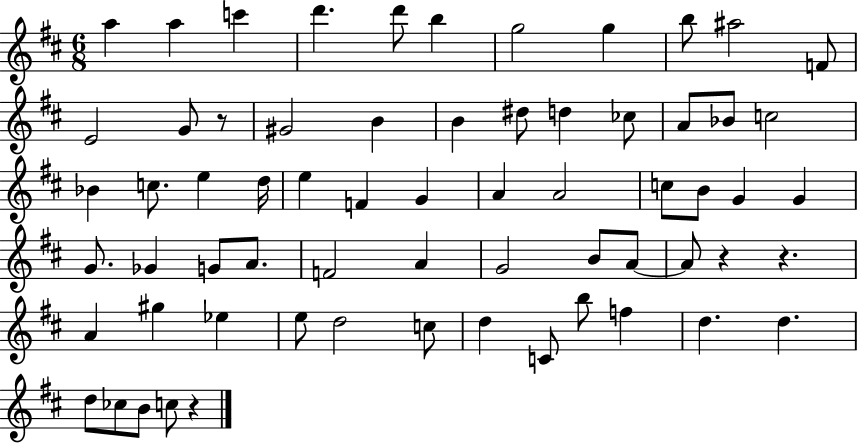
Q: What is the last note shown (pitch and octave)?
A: C5